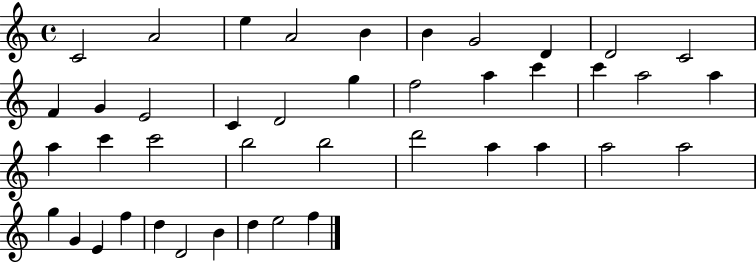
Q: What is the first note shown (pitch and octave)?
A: C4